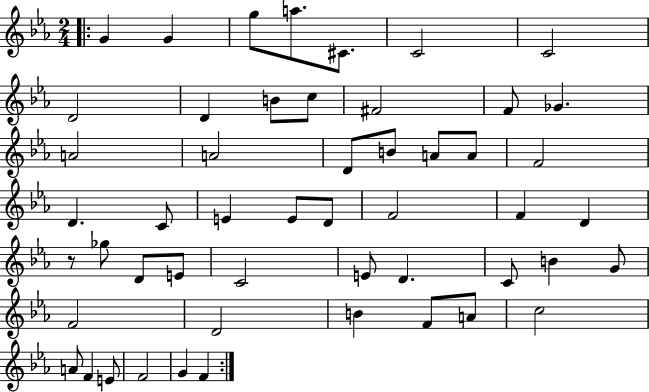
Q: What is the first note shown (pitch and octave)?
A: G4